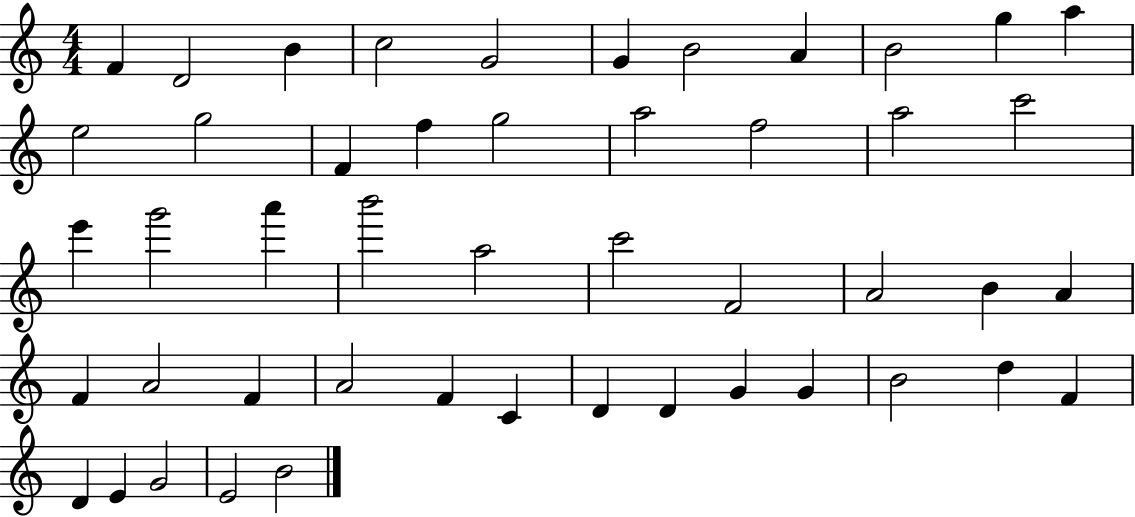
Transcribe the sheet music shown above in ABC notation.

X:1
T:
M:4/4
L:1/8
K:C
F2 D4 B2 | c4 G4 | G2 B4 A2 | B4 g2 a2 |
e4 g4 | F2 f2 g4 | a4 f4 | a4 c'4 |
e'2 g'4 a'2 | b'4 a4 | c'4 F4 | A4 B2 A2 |
F2 A4 F2 | A4 F2 C2 | D2 D2 G2 G2 | B4 d2 F2 |
D2 E2 G4 | E4 B4 |]